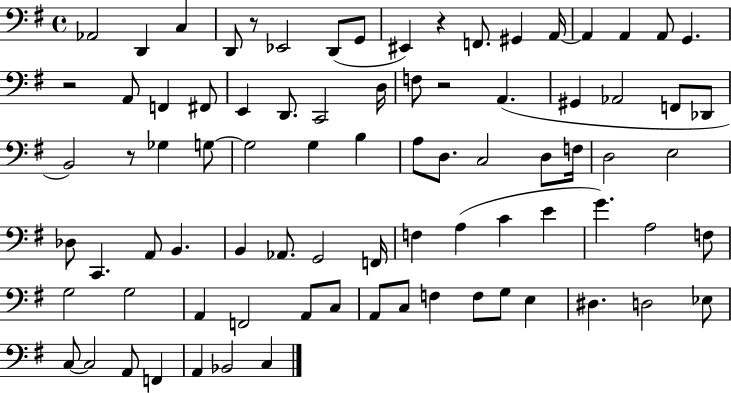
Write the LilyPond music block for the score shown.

{
  \clef bass
  \time 4/4
  \defaultTimeSignature
  \key g \major
  aes,2 d,4 c4 | d,8 r8 ees,2 d,8( g,8 | eis,4) r4 f,8. gis,4 a,16~ | a,4 a,4 a,8 g,4. | \break r2 a,8 f,4 fis,8 | e,4 d,8. c,2 d16 | f8 r2 a,4.( | gis,4 aes,2 f,8 des,8 | \break b,2) r8 ges4 g8~ | g2 g4 b4 | a8 d8. c2 d8 f16 | d2 e2 | \break des8 c,4. a,8 b,4. | b,4 aes,8. g,2 f,16 | f4 a4( c'4 e'4 | g'4.) a2 f8 | \break g2 g2 | a,4 f,2 a,8 c8 | a,8 c8 f4 f8 g8 e4 | dis4. d2 ees8 | \break c8~ c2 a,8 f,4 | a,4 bes,2 c4 | \bar "|."
}